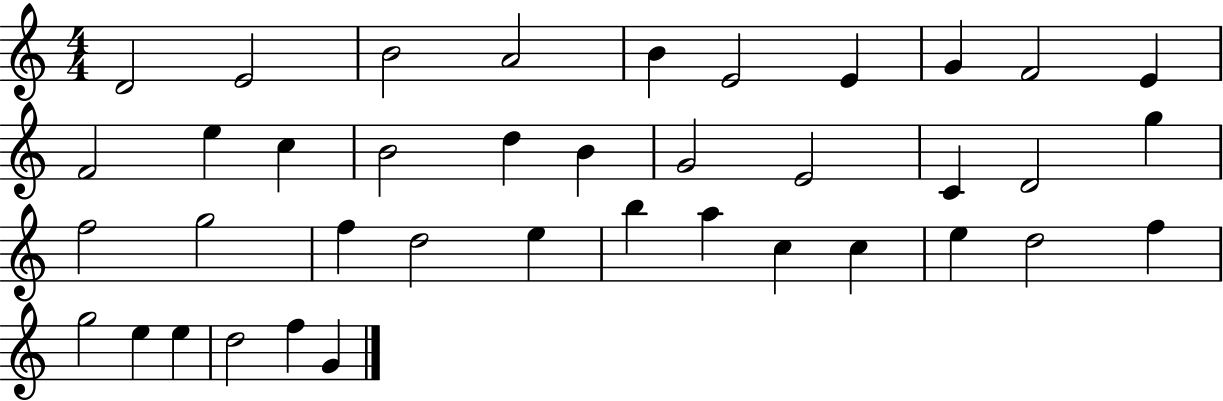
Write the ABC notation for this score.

X:1
T:
M:4/4
L:1/8
K:C
D4 E4 | B4 A4 | B2 E4 E2 | G2 F4 E2 |
F4 e2 c2 | B4 d2 B2 | G4 E4 | C2 D4 g2 |
f4 g4 | f2 d4 e2 | b2 a2 c2 c2 | e2 d4 f2 |
g4 e2 e2 | d4 f2 G2 |]